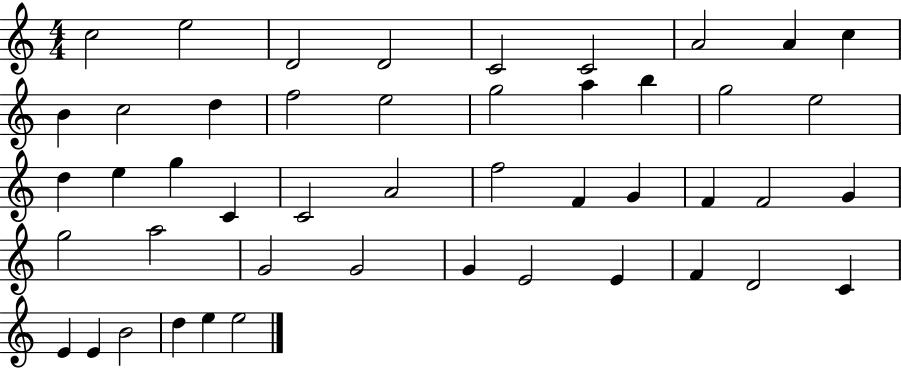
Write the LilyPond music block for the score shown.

{
  \clef treble
  \numericTimeSignature
  \time 4/4
  \key c \major
  c''2 e''2 | d'2 d'2 | c'2 c'2 | a'2 a'4 c''4 | \break b'4 c''2 d''4 | f''2 e''2 | g''2 a''4 b''4 | g''2 e''2 | \break d''4 e''4 g''4 c'4 | c'2 a'2 | f''2 f'4 g'4 | f'4 f'2 g'4 | \break g''2 a''2 | g'2 g'2 | g'4 e'2 e'4 | f'4 d'2 c'4 | \break e'4 e'4 b'2 | d''4 e''4 e''2 | \bar "|."
}